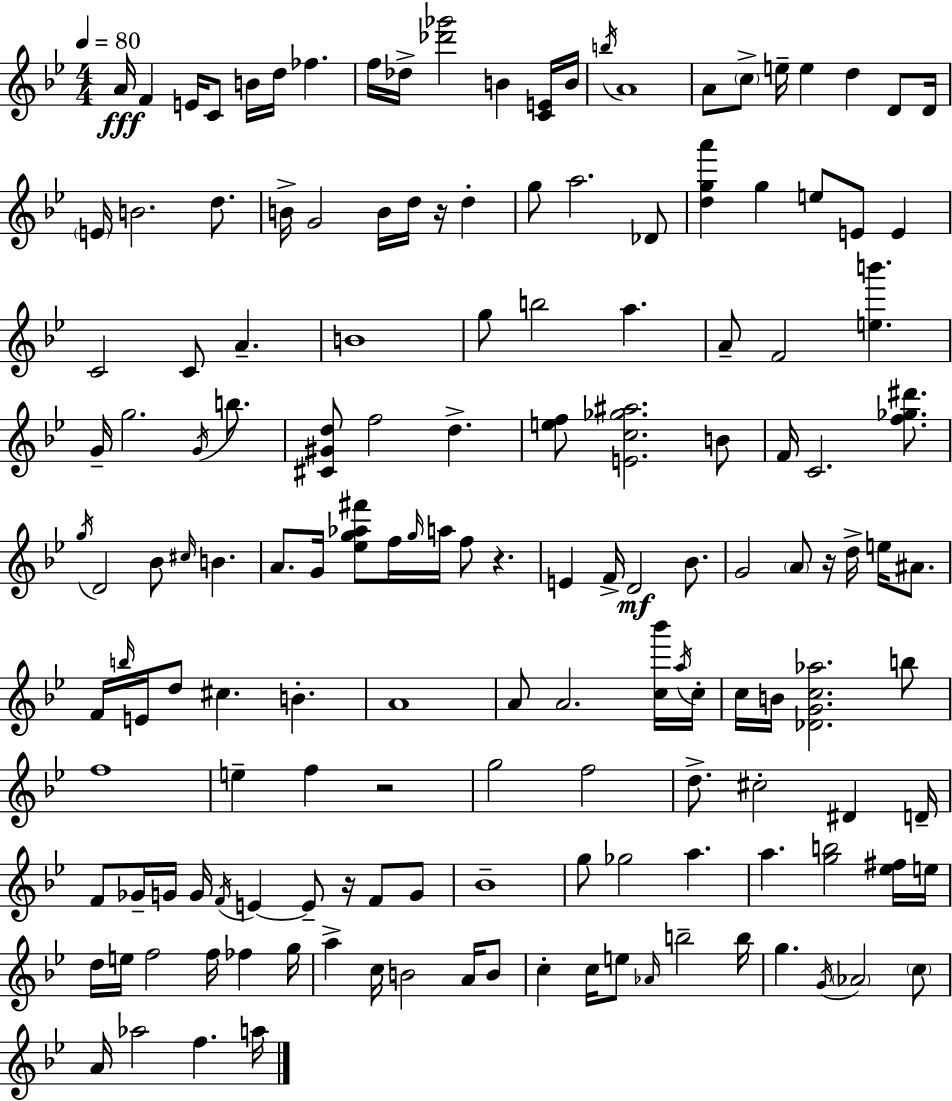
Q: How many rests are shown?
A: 5